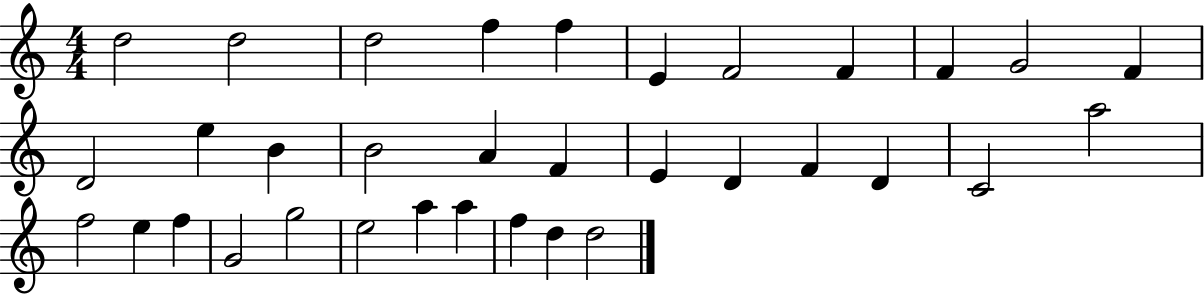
X:1
T:
M:4/4
L:1/8
K:C
d4 d4 | d4 f2 f2 | E2 F4 F2 | F2 G4 F2 |
D4 e2 B2 | B4 A2 F2 | E2 D2 F2 D2 | C4 a4 |
f4 e2 f2 | G4 g4 | e4 a2 a2 | f2 d2 d4 |]